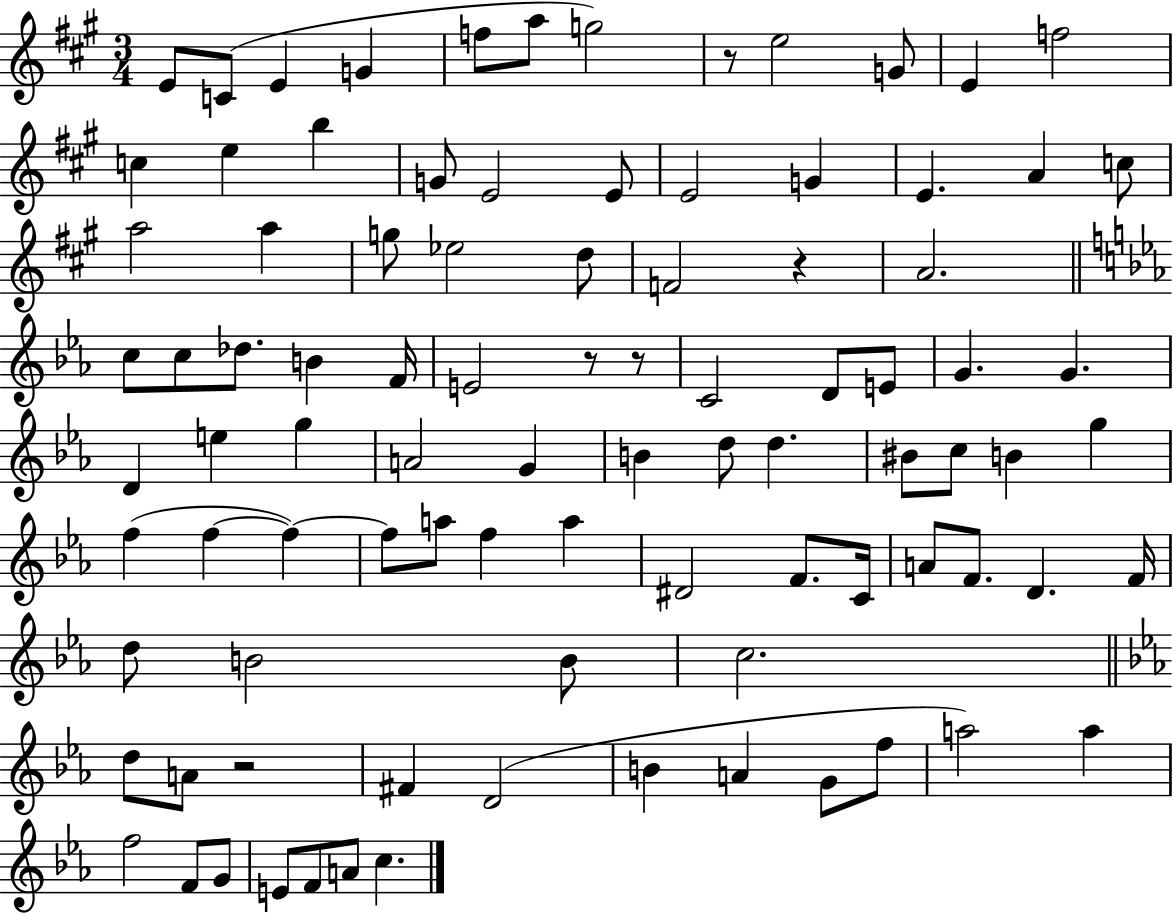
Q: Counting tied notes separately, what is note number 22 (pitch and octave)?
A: C5